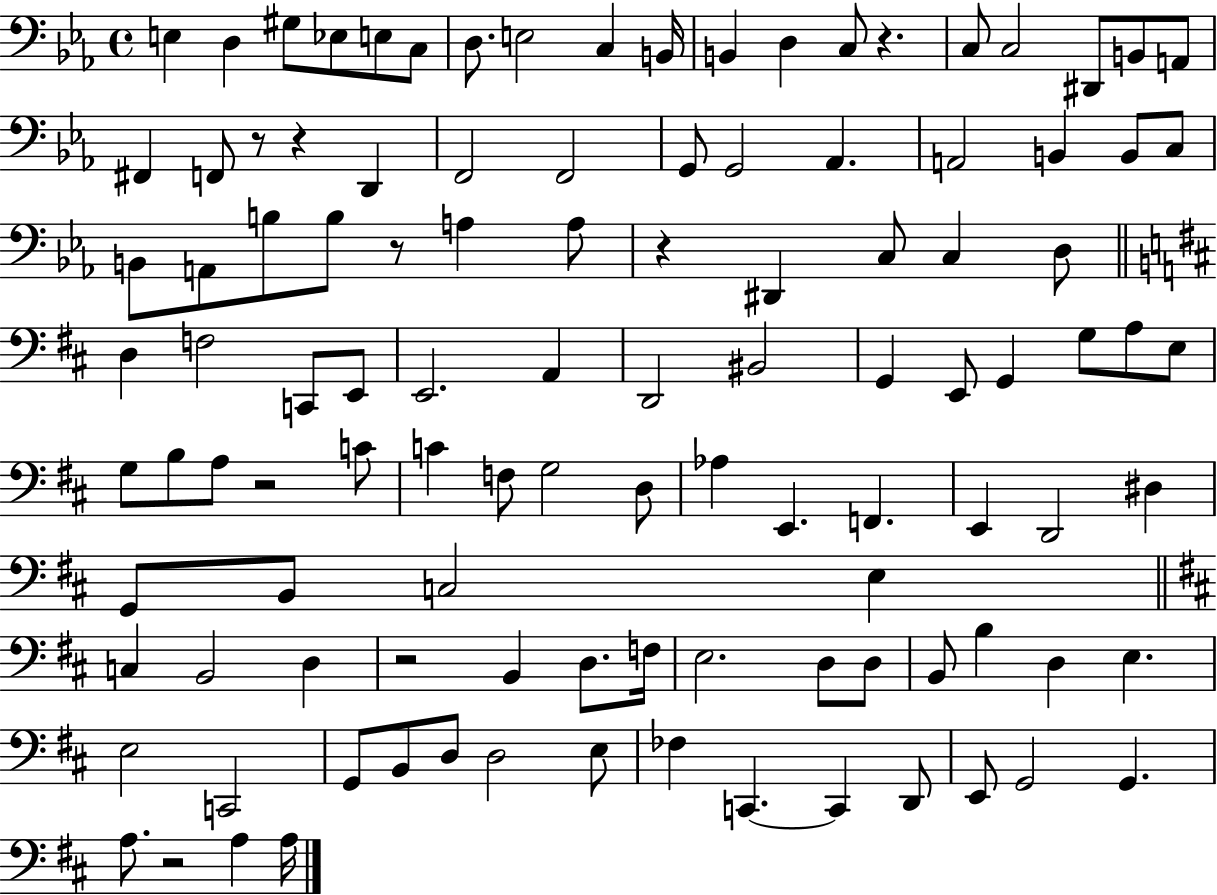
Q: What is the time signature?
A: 4/4